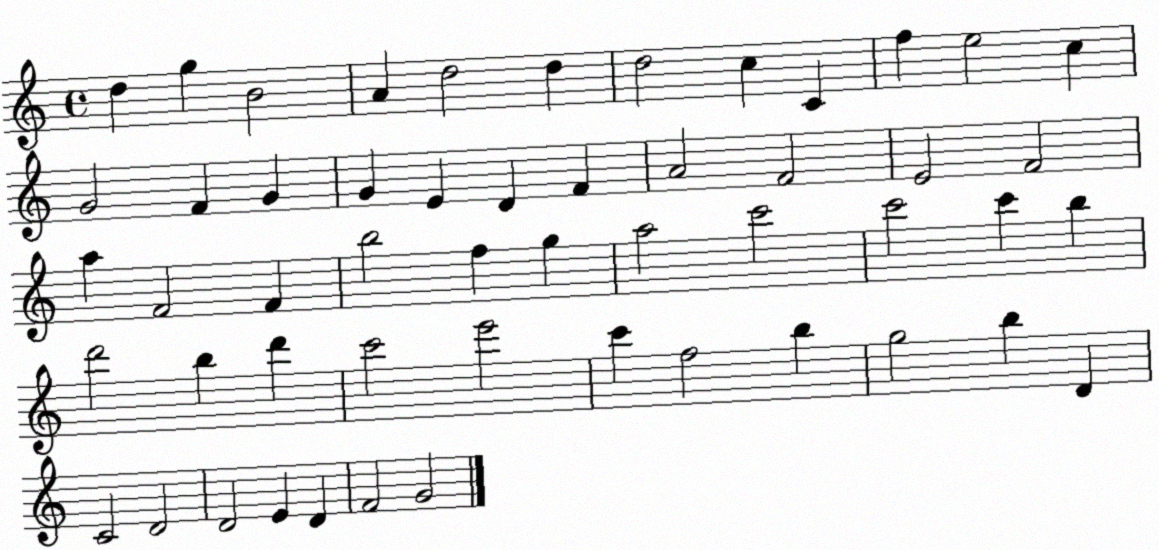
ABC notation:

X:1
T:
M:C
L:1/8
K:C
d2 g2 B4 | A2 d4 d2 | d4 c2 C2 | f2 e4 c2 |
G4 F2 G2 | G2 E2 D2 F2 | A4 F4 | E4 F4 |
a2 F4 F2 | b4 f2 g2 | a4 c'4 | c'4 c'2 b2 |
d'4 b2 d'2 | c'4 e'4 | c'2 f4 b2 | g4 b2 D2 |
C4 D4 | D4 E2 D2 | F4 G4 |]